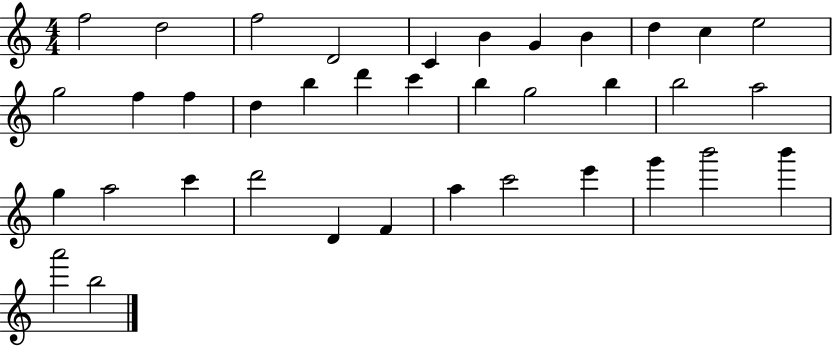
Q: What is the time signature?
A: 4/4